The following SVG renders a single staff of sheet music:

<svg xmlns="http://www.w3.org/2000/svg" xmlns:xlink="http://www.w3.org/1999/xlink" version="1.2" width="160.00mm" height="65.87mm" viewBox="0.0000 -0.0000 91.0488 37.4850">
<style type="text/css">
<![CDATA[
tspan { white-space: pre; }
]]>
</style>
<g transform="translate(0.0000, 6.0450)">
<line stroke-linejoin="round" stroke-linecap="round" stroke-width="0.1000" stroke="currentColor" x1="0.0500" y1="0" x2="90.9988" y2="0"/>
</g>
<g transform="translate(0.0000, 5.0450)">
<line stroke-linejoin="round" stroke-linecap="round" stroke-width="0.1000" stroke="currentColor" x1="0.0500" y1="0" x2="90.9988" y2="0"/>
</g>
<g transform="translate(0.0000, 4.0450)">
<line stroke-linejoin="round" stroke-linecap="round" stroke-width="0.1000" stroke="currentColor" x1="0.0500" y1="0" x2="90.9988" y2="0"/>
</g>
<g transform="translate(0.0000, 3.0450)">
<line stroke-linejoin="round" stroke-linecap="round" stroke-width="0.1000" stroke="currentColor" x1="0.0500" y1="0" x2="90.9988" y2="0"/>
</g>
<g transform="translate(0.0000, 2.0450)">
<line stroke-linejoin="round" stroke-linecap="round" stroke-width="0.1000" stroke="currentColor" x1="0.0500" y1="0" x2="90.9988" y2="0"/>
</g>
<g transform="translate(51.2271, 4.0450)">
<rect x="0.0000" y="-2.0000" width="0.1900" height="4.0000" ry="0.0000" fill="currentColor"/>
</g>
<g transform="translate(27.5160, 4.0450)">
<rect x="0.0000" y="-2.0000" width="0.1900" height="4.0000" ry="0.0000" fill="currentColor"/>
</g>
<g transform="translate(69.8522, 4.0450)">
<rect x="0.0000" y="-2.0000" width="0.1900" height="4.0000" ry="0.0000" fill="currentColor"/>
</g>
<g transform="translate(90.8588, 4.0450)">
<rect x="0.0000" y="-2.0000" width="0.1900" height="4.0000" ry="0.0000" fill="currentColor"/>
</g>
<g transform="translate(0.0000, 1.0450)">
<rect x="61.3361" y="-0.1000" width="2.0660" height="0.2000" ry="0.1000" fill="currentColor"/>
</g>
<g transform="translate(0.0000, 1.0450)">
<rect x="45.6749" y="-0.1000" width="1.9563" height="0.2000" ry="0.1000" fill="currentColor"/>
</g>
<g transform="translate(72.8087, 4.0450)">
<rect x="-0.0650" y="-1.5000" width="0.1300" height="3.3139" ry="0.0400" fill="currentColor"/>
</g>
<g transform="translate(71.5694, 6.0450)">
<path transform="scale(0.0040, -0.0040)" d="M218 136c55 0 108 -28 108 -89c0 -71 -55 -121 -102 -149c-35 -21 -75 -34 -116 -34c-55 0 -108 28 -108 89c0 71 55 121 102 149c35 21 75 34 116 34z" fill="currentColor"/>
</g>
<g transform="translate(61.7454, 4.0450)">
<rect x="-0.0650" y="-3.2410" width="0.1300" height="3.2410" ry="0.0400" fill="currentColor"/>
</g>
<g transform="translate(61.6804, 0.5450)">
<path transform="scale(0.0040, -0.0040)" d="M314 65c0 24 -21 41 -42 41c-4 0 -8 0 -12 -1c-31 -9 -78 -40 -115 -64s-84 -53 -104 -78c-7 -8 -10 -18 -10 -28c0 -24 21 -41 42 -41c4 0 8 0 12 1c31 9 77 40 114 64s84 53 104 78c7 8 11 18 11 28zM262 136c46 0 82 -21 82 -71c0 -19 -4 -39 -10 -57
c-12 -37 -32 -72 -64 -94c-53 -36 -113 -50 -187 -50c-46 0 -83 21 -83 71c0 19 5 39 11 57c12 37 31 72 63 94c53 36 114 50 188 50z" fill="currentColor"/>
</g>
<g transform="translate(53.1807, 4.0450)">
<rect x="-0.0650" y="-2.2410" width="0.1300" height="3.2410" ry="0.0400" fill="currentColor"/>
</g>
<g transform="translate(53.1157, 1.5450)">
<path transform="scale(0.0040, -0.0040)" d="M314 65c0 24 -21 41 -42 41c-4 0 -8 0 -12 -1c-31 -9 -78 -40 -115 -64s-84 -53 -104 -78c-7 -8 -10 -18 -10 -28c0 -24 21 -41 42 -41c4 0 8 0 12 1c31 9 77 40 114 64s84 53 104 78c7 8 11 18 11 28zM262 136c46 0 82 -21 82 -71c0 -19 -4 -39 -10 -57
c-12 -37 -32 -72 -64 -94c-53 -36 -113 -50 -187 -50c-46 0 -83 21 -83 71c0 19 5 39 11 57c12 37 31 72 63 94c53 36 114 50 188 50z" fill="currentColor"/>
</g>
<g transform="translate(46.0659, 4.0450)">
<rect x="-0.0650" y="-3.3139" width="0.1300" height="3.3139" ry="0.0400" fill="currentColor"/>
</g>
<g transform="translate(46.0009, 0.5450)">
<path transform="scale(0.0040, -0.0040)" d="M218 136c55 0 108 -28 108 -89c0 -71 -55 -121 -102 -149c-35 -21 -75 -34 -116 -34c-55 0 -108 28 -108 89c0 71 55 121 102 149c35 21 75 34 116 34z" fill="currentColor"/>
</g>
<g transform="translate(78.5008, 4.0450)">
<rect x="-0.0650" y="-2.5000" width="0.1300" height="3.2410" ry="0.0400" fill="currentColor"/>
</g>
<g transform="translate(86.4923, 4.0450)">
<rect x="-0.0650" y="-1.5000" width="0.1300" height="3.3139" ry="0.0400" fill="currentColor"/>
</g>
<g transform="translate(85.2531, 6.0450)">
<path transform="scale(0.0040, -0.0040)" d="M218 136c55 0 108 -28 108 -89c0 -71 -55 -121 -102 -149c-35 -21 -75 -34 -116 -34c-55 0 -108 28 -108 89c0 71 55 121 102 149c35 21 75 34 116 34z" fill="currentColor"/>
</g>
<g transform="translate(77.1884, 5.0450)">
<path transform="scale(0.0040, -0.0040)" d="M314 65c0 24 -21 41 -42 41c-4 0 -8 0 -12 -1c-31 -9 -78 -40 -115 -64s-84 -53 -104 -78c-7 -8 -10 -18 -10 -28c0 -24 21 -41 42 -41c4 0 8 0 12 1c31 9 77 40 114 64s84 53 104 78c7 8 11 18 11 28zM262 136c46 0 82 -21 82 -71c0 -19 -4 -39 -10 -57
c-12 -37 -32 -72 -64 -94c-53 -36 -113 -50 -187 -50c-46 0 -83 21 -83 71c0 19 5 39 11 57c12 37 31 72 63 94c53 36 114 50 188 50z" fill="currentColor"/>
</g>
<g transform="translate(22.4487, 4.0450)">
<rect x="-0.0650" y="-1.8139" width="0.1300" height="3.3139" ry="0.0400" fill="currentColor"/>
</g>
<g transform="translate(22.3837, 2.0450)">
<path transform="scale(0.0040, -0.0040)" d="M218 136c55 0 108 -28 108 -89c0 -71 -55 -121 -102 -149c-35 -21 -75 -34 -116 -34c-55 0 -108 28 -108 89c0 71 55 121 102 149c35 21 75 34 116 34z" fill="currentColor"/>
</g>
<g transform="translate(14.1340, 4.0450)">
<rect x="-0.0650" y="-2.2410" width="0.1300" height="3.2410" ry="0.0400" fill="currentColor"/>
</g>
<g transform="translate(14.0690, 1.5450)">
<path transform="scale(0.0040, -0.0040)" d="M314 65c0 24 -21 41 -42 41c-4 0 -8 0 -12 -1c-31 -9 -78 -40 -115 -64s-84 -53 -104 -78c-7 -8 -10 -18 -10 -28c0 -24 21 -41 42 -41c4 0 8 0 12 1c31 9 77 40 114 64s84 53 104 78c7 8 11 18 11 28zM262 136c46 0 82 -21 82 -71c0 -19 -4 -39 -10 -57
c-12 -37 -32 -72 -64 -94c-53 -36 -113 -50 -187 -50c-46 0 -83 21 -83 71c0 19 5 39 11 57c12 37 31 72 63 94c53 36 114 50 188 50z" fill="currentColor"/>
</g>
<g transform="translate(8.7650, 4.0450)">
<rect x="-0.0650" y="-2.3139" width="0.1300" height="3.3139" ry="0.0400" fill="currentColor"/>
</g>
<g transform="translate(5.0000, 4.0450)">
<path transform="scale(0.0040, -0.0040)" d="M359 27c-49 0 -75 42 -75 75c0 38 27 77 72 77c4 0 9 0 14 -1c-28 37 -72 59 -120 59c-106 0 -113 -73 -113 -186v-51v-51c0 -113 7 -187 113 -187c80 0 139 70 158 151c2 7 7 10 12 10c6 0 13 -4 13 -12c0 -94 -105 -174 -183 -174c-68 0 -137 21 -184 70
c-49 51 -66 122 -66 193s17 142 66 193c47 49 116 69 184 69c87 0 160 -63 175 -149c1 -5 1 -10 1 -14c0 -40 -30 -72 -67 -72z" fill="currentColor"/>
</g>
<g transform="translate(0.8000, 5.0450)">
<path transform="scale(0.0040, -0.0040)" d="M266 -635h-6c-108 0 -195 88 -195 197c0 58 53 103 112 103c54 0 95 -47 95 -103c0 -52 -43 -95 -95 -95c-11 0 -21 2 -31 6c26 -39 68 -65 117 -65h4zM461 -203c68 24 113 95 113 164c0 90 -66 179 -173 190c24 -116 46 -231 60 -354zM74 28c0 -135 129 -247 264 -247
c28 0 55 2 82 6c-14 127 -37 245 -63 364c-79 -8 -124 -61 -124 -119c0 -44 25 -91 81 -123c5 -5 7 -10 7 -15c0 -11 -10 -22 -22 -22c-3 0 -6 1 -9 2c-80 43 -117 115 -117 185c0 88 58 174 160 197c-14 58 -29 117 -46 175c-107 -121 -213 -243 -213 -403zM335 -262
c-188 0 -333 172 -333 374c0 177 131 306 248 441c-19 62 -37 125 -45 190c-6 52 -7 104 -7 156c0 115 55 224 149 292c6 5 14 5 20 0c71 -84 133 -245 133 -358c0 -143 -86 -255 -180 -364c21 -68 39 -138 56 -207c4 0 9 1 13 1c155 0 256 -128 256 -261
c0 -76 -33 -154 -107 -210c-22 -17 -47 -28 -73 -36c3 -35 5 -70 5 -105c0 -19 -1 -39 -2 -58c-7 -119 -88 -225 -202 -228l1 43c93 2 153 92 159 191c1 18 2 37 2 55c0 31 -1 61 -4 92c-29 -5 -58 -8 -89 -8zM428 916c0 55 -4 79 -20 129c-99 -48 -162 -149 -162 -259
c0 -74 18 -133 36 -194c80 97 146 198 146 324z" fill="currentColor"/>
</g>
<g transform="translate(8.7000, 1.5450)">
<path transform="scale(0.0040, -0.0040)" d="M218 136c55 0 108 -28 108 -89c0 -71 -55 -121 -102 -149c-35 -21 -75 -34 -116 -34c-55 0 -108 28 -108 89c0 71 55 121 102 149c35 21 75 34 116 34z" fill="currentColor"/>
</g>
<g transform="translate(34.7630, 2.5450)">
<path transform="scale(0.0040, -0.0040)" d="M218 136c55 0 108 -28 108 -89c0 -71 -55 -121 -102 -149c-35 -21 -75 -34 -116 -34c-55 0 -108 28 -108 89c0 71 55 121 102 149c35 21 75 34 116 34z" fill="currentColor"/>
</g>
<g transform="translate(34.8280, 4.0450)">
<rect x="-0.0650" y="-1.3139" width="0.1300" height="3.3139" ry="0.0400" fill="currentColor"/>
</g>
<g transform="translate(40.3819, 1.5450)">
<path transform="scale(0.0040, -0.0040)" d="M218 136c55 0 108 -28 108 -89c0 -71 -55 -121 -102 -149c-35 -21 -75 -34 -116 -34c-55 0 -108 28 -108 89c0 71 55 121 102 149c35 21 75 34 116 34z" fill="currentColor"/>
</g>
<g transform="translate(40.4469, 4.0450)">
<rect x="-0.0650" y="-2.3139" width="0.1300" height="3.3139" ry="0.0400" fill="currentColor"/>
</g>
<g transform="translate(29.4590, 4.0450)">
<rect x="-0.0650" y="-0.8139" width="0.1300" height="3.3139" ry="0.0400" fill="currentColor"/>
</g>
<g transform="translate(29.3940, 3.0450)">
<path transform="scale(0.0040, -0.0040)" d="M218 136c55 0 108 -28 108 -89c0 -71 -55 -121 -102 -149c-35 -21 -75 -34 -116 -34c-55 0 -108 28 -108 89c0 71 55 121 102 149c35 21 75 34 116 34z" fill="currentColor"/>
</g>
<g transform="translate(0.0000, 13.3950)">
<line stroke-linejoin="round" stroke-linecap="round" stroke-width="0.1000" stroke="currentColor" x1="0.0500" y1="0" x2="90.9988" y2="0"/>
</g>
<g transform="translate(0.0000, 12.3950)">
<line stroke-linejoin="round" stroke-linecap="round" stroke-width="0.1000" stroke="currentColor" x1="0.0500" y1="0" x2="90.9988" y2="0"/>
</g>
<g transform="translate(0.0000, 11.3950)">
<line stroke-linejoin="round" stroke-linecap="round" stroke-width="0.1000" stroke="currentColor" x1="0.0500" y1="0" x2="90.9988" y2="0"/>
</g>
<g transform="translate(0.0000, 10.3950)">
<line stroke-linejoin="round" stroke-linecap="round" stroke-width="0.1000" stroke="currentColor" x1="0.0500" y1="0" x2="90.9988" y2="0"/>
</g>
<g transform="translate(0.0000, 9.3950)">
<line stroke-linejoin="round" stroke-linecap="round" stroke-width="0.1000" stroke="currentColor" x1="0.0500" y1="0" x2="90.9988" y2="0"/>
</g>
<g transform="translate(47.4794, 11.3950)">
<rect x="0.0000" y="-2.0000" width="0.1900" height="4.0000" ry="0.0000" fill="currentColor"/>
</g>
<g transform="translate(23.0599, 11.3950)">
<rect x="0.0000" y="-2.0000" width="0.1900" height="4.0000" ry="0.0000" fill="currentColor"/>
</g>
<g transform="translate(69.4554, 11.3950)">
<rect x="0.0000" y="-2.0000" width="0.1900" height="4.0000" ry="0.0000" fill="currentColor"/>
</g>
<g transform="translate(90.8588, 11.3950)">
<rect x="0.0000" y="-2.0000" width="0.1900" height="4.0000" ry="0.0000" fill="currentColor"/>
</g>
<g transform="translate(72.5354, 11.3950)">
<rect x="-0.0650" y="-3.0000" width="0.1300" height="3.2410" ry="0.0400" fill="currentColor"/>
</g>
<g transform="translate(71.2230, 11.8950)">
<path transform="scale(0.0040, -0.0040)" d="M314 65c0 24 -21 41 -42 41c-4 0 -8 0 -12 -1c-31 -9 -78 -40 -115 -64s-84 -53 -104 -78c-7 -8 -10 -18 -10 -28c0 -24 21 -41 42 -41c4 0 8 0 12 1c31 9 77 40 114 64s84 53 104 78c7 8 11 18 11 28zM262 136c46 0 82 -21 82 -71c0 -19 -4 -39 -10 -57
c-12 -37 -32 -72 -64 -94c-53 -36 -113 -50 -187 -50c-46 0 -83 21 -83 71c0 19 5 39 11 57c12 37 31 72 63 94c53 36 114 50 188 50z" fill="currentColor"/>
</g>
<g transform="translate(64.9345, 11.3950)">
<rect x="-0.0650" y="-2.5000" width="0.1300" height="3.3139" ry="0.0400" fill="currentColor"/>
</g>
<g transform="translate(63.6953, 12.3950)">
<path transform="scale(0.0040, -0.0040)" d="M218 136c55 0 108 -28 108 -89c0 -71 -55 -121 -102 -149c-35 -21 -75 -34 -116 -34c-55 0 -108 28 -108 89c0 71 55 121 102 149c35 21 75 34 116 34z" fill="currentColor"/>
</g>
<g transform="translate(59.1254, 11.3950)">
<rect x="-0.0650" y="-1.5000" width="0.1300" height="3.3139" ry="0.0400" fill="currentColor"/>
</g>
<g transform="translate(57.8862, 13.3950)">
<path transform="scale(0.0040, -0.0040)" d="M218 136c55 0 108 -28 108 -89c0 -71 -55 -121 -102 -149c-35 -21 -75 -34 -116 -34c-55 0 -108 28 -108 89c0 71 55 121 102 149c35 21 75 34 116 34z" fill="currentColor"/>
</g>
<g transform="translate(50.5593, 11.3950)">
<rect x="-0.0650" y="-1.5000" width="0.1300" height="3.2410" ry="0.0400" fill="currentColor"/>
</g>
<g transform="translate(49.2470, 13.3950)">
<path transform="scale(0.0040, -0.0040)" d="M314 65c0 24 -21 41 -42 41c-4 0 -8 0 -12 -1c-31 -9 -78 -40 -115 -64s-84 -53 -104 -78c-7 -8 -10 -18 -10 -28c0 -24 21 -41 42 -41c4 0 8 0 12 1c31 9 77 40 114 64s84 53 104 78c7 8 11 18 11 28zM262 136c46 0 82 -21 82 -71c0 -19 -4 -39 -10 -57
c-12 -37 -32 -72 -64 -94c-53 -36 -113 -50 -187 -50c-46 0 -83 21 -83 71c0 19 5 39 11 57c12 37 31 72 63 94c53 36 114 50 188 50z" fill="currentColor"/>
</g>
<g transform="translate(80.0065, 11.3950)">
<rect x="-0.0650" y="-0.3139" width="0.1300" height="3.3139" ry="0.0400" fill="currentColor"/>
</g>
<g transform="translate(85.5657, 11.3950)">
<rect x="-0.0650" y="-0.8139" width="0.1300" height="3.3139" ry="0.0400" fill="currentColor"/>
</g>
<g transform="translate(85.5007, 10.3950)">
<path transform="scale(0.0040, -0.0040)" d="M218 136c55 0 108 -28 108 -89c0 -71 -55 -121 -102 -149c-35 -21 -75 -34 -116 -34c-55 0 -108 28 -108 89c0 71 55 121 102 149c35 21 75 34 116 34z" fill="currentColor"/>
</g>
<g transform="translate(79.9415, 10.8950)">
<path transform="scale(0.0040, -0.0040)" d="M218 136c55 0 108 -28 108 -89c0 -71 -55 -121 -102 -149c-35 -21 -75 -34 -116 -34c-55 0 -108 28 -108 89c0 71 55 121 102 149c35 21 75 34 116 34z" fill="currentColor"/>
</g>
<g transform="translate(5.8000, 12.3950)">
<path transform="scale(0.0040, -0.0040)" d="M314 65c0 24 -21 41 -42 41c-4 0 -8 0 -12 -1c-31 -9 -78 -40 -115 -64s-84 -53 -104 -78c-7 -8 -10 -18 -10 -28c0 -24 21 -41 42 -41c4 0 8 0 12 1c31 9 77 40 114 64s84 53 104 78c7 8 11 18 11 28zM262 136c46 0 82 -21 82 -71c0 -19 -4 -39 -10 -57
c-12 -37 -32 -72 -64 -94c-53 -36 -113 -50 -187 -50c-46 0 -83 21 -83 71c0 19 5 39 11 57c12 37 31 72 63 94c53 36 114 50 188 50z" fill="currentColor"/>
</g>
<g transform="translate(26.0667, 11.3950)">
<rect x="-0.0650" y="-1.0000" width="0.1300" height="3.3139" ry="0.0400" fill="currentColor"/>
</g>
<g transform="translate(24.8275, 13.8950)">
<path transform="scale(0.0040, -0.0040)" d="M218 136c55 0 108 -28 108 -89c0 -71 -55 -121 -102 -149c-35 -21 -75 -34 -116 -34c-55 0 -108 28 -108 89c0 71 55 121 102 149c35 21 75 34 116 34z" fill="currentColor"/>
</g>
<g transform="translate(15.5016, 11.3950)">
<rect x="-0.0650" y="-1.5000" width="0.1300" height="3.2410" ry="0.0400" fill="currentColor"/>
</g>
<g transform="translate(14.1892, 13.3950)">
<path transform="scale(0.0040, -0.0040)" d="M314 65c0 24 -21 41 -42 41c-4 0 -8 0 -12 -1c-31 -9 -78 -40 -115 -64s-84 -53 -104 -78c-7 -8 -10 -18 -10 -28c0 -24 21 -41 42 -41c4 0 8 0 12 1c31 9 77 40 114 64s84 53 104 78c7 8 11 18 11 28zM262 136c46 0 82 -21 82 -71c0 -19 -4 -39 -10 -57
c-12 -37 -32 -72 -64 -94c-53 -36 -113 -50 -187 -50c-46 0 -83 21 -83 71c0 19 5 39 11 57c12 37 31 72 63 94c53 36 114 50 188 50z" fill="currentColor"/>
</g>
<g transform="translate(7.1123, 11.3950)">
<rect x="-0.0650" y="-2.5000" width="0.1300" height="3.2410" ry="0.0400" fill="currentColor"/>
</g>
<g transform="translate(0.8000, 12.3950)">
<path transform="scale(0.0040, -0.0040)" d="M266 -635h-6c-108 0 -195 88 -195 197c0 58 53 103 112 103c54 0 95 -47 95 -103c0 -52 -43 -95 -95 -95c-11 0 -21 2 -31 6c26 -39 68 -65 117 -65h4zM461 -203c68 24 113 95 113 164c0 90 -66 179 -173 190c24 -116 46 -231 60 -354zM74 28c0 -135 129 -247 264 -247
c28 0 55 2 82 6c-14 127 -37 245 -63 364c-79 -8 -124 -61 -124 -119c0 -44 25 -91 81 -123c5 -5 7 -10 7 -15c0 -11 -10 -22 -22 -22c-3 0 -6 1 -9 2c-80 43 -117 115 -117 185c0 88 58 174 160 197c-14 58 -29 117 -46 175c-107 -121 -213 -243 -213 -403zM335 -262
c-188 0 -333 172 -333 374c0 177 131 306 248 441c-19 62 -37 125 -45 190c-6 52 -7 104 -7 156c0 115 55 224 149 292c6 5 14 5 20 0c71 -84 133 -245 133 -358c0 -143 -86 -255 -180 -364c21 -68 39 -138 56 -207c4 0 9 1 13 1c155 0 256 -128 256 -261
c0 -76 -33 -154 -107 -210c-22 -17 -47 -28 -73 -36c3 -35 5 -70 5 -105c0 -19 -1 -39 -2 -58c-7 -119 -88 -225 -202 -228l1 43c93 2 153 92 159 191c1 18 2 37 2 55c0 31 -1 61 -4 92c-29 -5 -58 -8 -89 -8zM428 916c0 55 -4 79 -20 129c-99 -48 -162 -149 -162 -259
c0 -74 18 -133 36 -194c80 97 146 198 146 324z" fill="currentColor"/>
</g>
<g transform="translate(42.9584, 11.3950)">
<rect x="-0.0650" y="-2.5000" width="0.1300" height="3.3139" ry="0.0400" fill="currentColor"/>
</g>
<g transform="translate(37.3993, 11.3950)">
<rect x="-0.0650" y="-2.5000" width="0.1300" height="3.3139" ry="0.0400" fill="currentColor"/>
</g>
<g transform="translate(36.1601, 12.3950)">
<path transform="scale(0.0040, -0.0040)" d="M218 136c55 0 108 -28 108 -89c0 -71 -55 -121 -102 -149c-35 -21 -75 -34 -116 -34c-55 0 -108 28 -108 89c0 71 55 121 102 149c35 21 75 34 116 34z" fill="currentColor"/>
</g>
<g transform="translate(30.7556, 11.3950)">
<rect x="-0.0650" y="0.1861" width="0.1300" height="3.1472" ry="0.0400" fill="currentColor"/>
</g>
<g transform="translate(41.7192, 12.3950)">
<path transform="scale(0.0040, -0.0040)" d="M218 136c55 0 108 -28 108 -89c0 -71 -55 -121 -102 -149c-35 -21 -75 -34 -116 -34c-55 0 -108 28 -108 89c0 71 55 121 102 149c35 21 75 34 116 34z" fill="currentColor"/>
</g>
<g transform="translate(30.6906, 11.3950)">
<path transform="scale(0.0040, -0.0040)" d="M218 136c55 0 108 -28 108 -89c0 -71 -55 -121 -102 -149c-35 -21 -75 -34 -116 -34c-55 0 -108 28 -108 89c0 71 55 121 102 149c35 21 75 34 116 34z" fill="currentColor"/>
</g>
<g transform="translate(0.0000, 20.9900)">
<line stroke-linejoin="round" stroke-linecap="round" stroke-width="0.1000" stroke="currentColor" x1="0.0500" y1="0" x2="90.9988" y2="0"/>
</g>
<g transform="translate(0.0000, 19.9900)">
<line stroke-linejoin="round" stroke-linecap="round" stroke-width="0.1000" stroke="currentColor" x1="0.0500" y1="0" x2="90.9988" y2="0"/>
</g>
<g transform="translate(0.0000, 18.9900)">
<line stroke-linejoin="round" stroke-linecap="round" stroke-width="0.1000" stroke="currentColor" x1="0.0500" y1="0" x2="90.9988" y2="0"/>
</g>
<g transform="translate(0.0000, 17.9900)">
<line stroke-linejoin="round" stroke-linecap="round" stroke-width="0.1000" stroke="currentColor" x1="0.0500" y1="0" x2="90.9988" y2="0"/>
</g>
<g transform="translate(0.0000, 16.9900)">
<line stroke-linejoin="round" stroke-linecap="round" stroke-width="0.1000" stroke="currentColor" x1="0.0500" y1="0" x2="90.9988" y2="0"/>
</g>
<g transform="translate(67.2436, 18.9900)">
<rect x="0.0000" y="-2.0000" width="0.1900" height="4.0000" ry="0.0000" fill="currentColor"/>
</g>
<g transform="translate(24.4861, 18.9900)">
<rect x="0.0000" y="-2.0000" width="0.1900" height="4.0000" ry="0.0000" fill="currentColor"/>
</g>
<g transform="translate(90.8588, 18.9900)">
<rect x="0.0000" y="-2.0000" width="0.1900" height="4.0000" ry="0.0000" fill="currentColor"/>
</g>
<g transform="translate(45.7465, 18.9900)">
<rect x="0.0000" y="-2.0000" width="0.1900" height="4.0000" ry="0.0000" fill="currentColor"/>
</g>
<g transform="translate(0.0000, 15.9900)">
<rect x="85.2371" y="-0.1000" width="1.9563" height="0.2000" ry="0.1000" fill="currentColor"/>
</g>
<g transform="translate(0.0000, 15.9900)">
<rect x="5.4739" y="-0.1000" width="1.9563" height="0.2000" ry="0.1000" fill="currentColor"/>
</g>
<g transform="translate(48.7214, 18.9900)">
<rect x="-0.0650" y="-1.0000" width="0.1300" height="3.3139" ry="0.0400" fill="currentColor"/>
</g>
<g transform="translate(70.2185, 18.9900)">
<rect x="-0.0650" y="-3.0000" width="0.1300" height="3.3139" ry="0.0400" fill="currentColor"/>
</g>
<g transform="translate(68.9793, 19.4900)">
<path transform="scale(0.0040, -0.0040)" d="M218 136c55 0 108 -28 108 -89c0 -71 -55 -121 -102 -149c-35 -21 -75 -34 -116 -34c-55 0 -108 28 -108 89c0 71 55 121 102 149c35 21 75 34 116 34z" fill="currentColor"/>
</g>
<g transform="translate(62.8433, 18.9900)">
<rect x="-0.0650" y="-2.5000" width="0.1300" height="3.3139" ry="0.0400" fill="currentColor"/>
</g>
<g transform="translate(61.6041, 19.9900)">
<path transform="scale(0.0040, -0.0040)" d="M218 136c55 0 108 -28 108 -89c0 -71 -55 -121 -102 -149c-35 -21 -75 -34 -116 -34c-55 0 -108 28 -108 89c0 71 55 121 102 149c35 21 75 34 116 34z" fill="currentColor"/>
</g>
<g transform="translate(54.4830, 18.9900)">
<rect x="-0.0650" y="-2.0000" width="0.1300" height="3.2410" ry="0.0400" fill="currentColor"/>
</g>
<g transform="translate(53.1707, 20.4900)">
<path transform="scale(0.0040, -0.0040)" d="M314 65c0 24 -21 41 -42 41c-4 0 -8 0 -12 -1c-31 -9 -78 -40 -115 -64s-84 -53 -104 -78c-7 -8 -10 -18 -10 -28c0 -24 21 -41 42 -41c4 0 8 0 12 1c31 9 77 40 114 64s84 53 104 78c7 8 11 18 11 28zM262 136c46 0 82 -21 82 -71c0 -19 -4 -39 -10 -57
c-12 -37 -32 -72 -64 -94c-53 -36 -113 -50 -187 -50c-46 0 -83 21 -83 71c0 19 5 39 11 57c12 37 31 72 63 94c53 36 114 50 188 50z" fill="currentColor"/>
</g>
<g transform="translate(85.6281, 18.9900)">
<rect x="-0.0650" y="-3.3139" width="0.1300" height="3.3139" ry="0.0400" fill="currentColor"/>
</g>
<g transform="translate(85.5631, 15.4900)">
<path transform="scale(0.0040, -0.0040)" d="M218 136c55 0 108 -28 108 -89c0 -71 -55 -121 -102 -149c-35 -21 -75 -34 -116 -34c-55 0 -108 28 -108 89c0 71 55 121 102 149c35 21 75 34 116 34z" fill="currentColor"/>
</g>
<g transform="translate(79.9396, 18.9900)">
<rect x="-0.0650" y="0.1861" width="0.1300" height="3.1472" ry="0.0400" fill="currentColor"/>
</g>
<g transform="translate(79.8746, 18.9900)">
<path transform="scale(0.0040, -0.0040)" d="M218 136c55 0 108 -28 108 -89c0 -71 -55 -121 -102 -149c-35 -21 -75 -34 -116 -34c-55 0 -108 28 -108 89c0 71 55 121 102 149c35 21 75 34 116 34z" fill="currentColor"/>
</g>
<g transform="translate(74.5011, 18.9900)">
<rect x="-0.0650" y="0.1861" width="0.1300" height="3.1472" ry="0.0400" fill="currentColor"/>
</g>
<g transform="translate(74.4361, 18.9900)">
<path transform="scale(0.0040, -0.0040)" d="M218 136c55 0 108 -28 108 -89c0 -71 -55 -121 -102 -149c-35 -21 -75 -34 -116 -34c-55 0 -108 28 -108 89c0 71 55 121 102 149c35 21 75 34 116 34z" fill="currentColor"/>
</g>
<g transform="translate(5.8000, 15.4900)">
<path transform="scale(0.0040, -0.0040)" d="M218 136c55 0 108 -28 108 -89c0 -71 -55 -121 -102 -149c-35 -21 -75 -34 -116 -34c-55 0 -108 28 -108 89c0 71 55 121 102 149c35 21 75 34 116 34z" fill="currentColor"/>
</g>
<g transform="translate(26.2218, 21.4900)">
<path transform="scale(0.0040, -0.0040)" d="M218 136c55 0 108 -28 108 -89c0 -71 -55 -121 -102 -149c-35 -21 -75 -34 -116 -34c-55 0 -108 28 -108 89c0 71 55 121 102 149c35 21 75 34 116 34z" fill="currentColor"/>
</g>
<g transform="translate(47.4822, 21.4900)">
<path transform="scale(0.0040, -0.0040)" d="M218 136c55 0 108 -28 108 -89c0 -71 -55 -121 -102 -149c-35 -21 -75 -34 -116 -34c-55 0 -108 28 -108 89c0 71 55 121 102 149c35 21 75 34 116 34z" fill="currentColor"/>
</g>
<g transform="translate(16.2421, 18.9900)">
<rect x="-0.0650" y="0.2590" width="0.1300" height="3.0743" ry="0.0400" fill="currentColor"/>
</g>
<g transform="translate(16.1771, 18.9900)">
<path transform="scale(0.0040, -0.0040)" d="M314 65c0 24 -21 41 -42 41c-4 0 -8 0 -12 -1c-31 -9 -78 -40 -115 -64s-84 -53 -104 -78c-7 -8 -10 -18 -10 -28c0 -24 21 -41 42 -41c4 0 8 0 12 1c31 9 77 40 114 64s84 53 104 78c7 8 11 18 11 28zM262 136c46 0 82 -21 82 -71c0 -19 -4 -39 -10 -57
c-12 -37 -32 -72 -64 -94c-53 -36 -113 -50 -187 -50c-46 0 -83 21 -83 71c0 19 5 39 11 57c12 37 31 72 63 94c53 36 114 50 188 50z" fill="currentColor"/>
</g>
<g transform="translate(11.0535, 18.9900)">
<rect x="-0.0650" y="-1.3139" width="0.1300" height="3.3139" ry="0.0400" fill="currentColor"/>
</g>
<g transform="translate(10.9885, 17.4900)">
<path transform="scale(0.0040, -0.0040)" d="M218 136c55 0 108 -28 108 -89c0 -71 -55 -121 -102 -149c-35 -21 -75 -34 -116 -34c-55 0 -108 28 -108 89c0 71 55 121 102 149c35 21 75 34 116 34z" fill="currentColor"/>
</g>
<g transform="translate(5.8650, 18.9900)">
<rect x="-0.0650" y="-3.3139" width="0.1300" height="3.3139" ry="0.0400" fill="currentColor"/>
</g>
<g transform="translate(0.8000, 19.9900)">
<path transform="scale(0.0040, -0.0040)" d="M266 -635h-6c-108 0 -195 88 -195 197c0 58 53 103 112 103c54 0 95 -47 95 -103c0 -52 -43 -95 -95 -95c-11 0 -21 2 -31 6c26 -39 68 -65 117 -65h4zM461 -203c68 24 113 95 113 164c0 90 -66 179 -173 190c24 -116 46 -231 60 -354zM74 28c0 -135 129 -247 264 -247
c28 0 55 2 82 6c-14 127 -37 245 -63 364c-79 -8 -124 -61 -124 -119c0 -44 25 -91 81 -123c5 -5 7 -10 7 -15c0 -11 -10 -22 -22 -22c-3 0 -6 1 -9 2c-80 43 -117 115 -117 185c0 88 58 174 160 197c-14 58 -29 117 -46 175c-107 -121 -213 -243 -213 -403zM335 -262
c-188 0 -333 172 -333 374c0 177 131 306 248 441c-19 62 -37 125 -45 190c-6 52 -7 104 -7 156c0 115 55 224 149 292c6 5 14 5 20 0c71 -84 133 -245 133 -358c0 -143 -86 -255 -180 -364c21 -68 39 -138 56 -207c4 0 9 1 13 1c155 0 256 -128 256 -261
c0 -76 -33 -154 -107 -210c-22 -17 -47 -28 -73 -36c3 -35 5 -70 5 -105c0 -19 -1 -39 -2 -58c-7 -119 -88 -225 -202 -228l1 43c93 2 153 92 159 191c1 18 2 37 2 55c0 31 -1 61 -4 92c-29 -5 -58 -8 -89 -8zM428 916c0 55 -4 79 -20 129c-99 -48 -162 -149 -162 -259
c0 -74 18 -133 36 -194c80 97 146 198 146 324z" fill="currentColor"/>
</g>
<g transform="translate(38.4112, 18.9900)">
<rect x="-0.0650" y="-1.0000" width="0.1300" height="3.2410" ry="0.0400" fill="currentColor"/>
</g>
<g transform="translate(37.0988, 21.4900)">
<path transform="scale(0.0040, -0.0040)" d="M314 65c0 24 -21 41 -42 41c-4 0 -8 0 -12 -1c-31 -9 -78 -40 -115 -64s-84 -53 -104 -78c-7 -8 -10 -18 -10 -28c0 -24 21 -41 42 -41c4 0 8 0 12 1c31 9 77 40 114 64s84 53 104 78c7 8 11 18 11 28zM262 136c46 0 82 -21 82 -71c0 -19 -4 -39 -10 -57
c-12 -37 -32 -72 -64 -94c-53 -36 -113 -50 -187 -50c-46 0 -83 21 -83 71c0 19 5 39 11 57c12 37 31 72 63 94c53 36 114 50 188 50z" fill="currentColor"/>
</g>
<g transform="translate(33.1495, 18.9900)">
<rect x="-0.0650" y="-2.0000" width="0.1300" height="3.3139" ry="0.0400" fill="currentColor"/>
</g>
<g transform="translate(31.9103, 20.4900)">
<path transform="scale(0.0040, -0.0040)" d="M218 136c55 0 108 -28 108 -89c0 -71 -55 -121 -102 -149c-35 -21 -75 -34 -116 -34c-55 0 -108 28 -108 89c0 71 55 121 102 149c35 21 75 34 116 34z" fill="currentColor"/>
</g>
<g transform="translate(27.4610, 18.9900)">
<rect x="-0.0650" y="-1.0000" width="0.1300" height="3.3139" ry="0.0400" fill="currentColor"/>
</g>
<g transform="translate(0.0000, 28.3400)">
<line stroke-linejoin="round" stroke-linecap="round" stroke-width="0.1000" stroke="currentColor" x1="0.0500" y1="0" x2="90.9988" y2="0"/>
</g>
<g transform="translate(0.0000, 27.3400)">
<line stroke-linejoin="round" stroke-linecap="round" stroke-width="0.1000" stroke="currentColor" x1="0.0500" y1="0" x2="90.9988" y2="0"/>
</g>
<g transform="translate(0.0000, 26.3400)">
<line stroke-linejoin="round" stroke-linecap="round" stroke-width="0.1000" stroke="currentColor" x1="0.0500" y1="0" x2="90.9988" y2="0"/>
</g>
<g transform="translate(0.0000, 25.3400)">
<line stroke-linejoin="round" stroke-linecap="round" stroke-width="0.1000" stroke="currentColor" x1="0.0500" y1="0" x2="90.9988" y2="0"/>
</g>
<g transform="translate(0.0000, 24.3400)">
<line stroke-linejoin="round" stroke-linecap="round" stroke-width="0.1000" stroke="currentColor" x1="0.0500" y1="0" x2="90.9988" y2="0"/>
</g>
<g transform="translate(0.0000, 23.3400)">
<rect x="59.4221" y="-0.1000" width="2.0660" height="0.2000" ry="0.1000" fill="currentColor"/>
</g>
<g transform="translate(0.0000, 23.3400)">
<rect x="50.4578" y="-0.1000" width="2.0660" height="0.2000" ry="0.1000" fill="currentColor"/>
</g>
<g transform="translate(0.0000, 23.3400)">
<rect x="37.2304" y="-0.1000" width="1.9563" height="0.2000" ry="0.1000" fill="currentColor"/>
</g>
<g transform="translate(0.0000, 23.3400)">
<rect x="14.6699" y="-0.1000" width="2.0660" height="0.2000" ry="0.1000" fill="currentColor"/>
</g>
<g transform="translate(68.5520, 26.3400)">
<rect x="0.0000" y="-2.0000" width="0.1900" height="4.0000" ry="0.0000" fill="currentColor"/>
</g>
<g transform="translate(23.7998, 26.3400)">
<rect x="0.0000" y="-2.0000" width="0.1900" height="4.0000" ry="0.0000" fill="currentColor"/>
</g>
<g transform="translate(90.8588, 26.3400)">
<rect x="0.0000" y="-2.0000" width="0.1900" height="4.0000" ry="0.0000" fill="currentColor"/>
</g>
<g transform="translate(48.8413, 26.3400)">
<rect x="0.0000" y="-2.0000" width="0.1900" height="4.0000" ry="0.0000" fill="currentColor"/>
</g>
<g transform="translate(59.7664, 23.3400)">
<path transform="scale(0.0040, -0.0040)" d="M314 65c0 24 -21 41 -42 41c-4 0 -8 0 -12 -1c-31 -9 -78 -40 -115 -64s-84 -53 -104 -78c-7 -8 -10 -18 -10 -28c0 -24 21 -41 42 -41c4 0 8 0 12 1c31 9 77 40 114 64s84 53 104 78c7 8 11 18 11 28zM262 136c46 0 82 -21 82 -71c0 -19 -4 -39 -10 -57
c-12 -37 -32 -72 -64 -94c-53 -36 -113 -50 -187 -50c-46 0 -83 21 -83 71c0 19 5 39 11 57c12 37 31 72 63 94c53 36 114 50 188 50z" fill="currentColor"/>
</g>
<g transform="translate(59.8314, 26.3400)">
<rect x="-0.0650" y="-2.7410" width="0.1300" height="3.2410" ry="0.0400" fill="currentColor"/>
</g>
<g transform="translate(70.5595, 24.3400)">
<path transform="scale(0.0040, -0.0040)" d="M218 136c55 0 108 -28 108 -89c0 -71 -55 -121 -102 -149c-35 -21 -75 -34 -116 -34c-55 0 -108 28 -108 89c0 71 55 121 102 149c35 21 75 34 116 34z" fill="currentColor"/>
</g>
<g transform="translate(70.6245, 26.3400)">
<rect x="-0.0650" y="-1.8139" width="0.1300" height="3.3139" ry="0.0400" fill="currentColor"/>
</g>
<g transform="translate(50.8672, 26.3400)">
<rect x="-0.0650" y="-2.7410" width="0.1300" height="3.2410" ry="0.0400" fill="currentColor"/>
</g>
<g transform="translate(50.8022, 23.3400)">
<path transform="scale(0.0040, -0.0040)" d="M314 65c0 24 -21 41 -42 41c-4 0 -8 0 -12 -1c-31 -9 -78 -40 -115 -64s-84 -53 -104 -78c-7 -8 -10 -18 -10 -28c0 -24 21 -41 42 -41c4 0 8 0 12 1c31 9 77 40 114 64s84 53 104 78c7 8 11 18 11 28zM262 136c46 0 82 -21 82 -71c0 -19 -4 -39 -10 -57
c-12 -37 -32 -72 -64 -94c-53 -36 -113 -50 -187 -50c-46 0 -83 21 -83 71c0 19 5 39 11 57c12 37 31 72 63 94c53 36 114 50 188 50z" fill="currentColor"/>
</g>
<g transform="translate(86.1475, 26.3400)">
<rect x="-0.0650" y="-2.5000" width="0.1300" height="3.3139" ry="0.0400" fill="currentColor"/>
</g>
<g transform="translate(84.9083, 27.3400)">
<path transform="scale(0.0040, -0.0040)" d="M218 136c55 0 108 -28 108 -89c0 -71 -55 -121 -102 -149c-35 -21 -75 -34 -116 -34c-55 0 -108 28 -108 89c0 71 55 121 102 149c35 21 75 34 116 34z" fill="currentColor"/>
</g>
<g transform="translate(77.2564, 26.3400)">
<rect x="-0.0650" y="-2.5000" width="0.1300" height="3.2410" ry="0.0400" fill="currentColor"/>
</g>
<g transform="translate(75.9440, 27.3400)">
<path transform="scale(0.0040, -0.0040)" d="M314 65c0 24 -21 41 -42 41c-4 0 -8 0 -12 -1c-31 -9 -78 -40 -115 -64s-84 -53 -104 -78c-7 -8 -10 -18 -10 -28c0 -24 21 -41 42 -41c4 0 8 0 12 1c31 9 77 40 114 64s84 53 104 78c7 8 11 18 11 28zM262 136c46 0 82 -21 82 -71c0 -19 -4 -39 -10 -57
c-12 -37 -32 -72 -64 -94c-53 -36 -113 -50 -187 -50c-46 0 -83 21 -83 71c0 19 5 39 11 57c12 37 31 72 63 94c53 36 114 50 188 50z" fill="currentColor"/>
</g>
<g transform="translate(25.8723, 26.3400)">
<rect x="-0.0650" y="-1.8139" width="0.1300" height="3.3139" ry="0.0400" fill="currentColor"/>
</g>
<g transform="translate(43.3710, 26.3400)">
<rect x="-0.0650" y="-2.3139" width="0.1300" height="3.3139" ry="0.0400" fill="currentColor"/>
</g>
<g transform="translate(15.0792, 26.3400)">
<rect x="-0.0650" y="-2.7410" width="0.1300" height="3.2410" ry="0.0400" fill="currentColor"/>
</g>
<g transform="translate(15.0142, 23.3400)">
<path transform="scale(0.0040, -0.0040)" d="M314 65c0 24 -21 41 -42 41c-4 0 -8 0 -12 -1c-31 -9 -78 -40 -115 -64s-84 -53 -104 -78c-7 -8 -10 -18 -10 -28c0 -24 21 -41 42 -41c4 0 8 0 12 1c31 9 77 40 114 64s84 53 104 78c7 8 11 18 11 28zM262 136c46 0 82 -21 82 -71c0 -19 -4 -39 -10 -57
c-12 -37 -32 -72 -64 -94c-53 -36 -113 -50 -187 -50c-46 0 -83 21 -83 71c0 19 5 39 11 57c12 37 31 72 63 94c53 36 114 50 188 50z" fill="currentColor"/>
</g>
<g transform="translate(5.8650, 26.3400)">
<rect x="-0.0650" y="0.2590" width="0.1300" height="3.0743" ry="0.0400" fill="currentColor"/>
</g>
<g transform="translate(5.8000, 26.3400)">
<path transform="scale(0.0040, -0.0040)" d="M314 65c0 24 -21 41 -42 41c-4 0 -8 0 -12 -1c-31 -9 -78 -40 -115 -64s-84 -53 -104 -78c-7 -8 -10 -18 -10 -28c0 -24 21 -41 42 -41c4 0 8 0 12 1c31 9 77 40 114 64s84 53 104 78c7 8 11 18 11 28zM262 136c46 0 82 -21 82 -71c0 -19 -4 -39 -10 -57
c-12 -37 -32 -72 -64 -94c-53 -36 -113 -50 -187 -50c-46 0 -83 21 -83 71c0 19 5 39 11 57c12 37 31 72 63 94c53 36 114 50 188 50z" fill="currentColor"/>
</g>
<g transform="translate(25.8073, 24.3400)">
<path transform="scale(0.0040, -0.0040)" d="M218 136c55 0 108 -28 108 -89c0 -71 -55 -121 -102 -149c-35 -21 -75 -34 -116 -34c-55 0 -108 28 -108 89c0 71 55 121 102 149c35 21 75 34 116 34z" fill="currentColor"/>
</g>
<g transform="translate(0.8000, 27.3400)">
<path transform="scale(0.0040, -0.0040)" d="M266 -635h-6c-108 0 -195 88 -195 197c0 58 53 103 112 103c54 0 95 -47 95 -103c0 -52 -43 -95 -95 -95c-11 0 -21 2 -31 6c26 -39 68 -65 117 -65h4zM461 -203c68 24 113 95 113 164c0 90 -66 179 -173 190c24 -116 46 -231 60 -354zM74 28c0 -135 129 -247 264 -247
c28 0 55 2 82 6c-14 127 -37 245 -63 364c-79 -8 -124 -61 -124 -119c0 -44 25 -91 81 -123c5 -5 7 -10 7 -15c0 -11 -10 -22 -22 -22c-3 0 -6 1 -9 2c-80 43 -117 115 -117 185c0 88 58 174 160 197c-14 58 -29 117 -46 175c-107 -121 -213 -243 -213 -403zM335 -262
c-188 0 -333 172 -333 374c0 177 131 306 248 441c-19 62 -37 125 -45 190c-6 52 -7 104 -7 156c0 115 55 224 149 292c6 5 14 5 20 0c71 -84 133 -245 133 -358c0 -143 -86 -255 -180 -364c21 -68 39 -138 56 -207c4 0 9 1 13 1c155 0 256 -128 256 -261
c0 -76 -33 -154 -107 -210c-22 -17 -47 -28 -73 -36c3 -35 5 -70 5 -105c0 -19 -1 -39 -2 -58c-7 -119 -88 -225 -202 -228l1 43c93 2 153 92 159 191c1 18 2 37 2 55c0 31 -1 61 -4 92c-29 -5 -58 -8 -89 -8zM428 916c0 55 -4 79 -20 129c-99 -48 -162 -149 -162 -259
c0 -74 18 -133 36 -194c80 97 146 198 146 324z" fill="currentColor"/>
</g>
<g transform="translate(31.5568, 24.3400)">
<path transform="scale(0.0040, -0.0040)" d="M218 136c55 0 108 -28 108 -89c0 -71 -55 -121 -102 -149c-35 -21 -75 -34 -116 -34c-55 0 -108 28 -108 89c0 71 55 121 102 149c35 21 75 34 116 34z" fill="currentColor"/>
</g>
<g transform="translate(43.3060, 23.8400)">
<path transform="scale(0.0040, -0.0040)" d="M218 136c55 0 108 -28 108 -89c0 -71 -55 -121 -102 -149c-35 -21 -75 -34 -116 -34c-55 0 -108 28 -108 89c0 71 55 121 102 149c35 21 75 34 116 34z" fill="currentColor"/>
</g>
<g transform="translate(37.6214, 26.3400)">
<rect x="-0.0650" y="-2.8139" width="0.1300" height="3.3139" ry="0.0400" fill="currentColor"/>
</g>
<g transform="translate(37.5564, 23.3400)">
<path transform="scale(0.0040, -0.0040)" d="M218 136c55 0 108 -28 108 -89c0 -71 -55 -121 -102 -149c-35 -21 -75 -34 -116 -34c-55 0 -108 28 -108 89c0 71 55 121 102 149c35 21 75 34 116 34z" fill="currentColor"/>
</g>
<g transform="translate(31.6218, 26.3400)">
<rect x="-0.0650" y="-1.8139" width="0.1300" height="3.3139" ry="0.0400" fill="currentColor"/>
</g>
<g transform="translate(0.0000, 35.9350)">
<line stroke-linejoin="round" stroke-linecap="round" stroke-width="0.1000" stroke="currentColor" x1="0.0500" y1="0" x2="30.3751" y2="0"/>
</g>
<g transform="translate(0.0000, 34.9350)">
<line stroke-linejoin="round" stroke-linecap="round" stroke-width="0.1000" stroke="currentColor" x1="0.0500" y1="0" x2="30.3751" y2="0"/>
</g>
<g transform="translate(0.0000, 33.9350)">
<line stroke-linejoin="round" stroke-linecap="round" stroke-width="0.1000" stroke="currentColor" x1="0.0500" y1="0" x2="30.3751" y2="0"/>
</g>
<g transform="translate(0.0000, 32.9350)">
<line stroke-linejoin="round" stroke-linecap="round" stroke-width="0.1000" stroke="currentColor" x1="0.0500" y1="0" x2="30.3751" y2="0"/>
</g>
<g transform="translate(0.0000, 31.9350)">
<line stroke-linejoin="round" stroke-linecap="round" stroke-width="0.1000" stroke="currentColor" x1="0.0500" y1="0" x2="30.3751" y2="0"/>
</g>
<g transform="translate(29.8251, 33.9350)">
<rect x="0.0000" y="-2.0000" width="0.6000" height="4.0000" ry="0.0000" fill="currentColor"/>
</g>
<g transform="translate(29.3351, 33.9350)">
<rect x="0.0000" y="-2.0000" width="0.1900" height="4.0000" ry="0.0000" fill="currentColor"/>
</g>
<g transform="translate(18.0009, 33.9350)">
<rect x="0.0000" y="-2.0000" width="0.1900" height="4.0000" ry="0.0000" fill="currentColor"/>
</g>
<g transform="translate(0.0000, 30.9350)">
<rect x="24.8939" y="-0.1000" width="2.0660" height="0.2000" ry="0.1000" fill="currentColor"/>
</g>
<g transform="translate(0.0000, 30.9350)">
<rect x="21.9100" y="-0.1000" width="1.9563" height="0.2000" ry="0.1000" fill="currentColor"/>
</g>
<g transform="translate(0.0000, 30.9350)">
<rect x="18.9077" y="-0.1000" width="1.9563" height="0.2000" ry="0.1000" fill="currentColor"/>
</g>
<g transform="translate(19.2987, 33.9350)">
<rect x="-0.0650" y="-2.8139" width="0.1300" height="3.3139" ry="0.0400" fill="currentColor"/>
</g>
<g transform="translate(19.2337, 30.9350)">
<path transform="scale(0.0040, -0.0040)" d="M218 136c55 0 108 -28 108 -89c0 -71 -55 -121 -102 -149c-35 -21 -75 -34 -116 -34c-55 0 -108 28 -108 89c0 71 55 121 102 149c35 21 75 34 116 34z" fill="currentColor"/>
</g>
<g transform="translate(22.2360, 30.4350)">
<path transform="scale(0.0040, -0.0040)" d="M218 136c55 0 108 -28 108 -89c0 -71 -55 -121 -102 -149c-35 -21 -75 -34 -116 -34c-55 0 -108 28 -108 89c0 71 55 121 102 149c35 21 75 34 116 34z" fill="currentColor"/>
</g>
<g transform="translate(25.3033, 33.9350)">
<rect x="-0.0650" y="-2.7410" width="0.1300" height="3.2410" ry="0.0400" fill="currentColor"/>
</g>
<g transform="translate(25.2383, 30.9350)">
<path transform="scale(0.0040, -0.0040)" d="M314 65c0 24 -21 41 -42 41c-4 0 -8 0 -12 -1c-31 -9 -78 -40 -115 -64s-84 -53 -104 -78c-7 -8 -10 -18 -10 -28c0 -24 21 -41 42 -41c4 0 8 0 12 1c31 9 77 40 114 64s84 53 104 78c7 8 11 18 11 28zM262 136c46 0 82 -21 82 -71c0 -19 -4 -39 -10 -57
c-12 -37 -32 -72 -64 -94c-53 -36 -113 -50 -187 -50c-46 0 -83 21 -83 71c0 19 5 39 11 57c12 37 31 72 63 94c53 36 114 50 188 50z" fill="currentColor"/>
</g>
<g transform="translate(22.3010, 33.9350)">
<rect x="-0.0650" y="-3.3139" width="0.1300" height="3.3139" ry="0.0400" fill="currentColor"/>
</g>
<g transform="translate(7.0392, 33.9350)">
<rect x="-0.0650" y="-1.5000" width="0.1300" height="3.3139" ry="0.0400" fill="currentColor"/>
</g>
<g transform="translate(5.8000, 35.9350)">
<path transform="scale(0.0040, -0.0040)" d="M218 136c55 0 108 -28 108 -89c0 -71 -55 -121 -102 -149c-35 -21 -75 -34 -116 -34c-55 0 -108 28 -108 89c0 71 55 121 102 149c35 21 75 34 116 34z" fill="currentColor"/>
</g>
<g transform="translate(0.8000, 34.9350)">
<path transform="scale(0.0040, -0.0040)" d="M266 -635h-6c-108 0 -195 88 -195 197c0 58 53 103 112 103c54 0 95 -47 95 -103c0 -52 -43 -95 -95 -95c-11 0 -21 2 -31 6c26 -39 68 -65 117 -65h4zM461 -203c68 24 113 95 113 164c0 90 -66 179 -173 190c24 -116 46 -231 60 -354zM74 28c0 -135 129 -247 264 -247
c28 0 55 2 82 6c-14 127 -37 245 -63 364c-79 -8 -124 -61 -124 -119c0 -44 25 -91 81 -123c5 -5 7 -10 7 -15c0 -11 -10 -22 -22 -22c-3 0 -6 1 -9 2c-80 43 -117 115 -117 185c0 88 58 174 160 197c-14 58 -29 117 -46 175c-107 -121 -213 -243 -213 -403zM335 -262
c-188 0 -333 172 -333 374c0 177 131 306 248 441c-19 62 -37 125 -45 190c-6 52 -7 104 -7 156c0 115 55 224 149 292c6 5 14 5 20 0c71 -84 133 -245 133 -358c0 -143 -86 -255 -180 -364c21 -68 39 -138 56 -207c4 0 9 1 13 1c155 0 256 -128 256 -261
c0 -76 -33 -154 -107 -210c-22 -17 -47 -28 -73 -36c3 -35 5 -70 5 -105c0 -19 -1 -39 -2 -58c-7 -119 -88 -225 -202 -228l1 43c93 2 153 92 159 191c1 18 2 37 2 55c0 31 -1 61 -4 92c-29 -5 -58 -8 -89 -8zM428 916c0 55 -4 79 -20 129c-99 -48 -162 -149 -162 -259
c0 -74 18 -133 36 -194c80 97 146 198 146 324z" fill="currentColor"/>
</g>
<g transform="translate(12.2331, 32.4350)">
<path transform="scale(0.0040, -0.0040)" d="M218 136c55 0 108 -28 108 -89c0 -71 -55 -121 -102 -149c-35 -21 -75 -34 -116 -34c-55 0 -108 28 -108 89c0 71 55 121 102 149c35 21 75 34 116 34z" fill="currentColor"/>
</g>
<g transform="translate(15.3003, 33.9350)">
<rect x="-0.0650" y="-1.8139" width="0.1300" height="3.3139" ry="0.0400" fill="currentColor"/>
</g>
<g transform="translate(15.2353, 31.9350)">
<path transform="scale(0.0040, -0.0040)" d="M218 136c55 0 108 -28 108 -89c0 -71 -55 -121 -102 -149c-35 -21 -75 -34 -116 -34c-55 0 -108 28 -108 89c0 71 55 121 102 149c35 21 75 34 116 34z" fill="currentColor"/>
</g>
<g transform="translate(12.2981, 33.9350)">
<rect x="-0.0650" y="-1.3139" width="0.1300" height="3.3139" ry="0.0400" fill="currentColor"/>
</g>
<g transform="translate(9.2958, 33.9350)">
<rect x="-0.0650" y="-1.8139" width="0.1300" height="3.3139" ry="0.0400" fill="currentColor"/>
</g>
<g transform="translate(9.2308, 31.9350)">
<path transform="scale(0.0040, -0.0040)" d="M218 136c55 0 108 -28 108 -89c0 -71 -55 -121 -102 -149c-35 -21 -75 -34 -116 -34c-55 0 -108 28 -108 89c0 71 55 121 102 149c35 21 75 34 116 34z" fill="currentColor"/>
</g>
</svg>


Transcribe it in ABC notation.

X:1
T:
M:C
L:1/8
K:C
g2 g4 f2 | d2 e2 g2 b2 | g4 b4 | E2 G4 E2 |
G4 E4 | D2 B2 G2 G2 | E4 E2 G2 | A4 c2 d2 |
b2 e2 B4 | D2 F2 D4 | D2 F4 G2 | A2 B2 B2 b2 |
B4 a4 | f2 f2 a2 g2 | a4 a4 | f2 G4 G2 |
E2 f2 e2 f2 | a2 b2 a4 |]